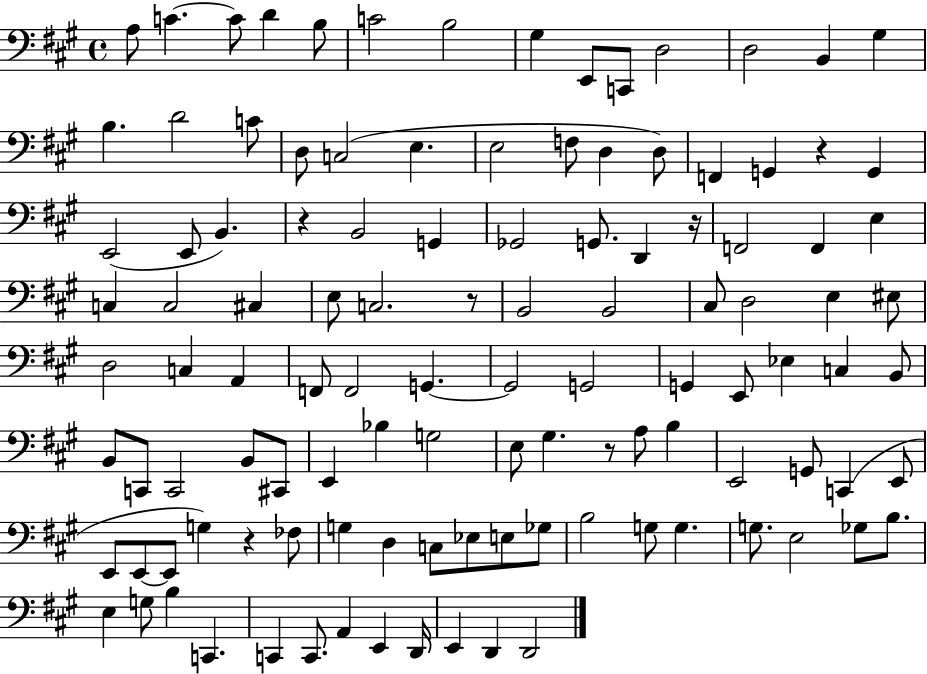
A3/e C4/q. C4/e D4/q B3/e C4/h B3/h G#3/q E2/e C2/e D3/h D3/h B2/q G#3/q B3/q. D4/h C4/e D3/e C3/h E3/q. E3/h F3/e D3/q D3/e F2/q G2/q R/q G2/q E2/h E2/e B2/q. R/q B2/h G2/q Gb2/h G2/e. D2/q R/s F2/h F2/q E3/q C3/q C3/h C#3/q E3/e C3/h. R/e B2/h B2/h C#3/e D3/h E3/q E#3/e D3/h C3/q A2/q F2/e F2/h G2/q. G2/h G2/h G2/q E2/e Eb3/q C3/q B2/e B2/e C2/e C2/h B2/e C#2/e E2/q Bb3/q G3/h E3/e G#3/q. R/e A3/e B3/q E2/h G2/e C2/q E2/e E2/e E2/e E2/e G3/q R/q Fb3/e G3/q D3/q C3/e Eb3/e E3/e Gb3/e B3/h G3/e G3/q. G3/e. E3/h Gb3/e B3/e. E3/q G3/e B3/q C2/q. C2/q C2/e. A2/q E2/q D2/s E2/q D2/q D2/h